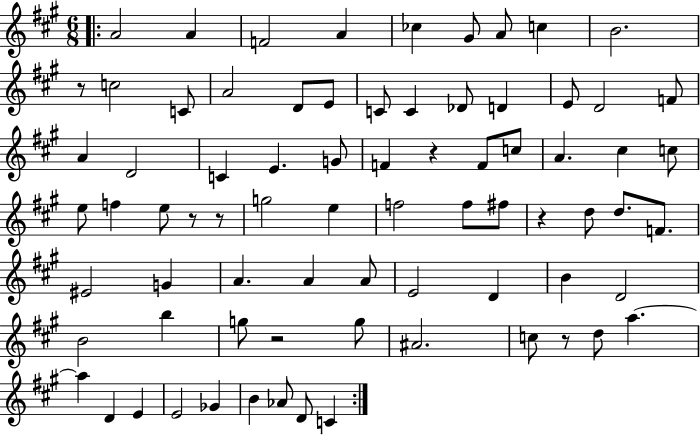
A4/h A4/q F4/h A4/q Cb5/q G#4/e A4/e C5/q B4/h. R/e C5/h C4/e A4/h D4/e E4/e C4/e C4/q Db4/e D4/q E4/e D4/h F4/e A4/q D4/h C4/q E4/q. G4/e F4/q R/q F4/e C5/e A4/q. C#5/q C5/e E5/e F5/q E5/e R/e R/e G5/h E5/q F5/h F5/e F#5/e R/q D5/e D5/e. F4/e. E#4/h G4/q A4/q. A4/q A4/e E4/h D4/q B4/q D4/h B4/h B5/q G5/e R/h G5/e A#4/h. C5/e R/e D5/e A5/q. A5/q D4/q E4/q E4/h Gb4/q B4/q Ab4/e D4/e C4/q